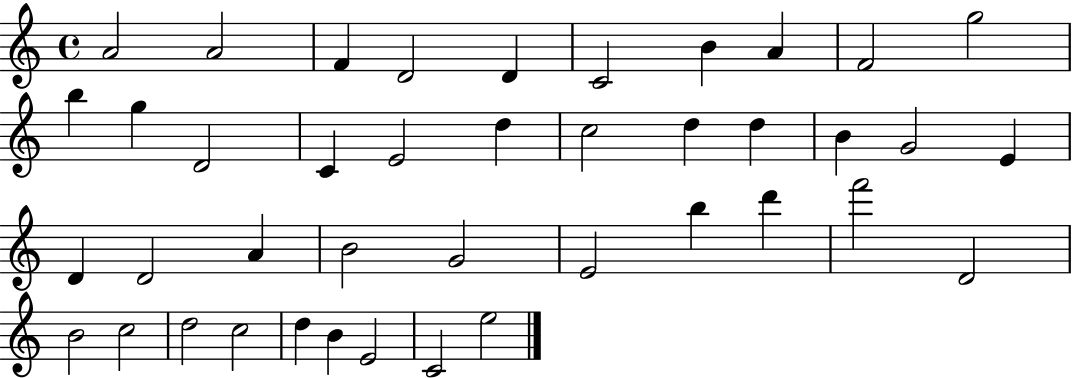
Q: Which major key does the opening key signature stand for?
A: C major